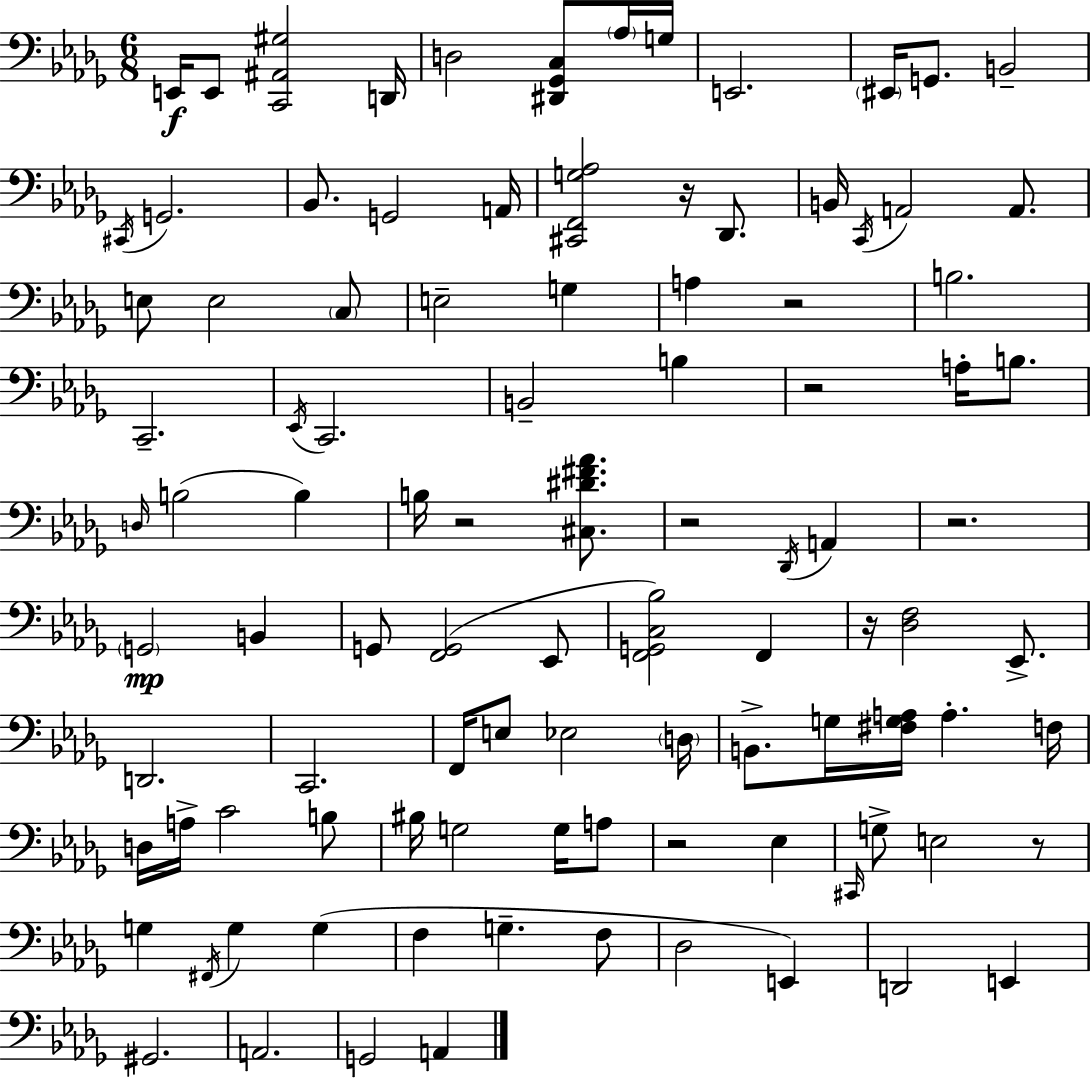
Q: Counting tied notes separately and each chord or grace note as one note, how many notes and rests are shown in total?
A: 100